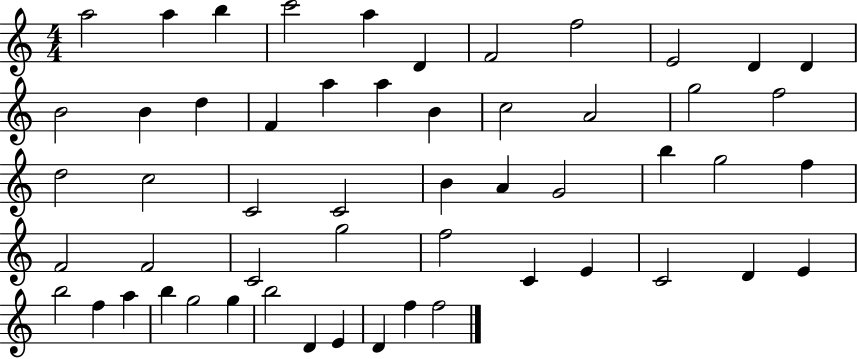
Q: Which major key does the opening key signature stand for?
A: C major